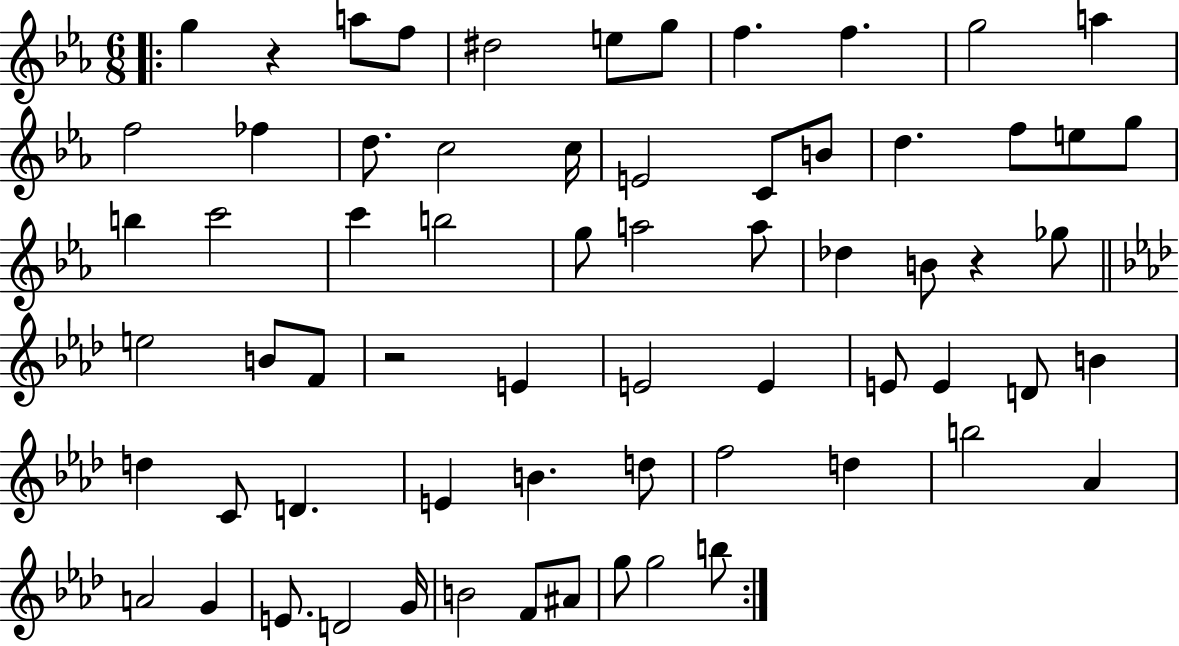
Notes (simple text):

G5/q R/q A5/e F5/e D#5/h E5/e G5/e F5/q. F5/q. G5/h A5/q F5/h Fb5/q D5/e. C5/h C5/s E4/h C4/e B4/e D5/q. F5/e E5/e G5/e B5/q C6/h C6/q B5/h G5/e A5/h A5/e Db5/q B4/e R/q Gb5/e E5/h B4/e F4/e R/h E4/q E4/h E4/q E4/e E4/q D4/e B4/q D5/q C4/e D4/q. E4/q B4/q. D5/e F5/h D5/q B5/h Ab4/q A4/h G4/q E4/e. D4/h G4/s B4/h F4/e A#4/e G5/e G5/h B5/e